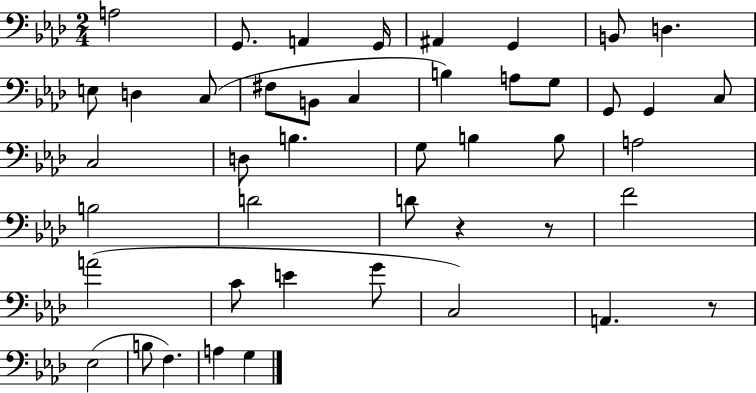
{
  \clef bass
  \numericTimeSignature
  \time 2/4
  \key aes \major
  a2 | g,8. a,4 g,16 | ais,4 g,4 | b,8 d4. | \break e8 d4 c8( | fis8 b,8 c4 | b4) a8 g8 | g,8 g,4 c8 | \break c2 | d8 b4. | g8 b4 b8 | a2 | \break b2 | d'2 | d'8 r4 r8 | f'2 | \break a'2( | c'8 e'4 g'8 | c2) | a,4. r8 | \break ees2( | b8 f4.) | a4 g4 | \bar "|."
}